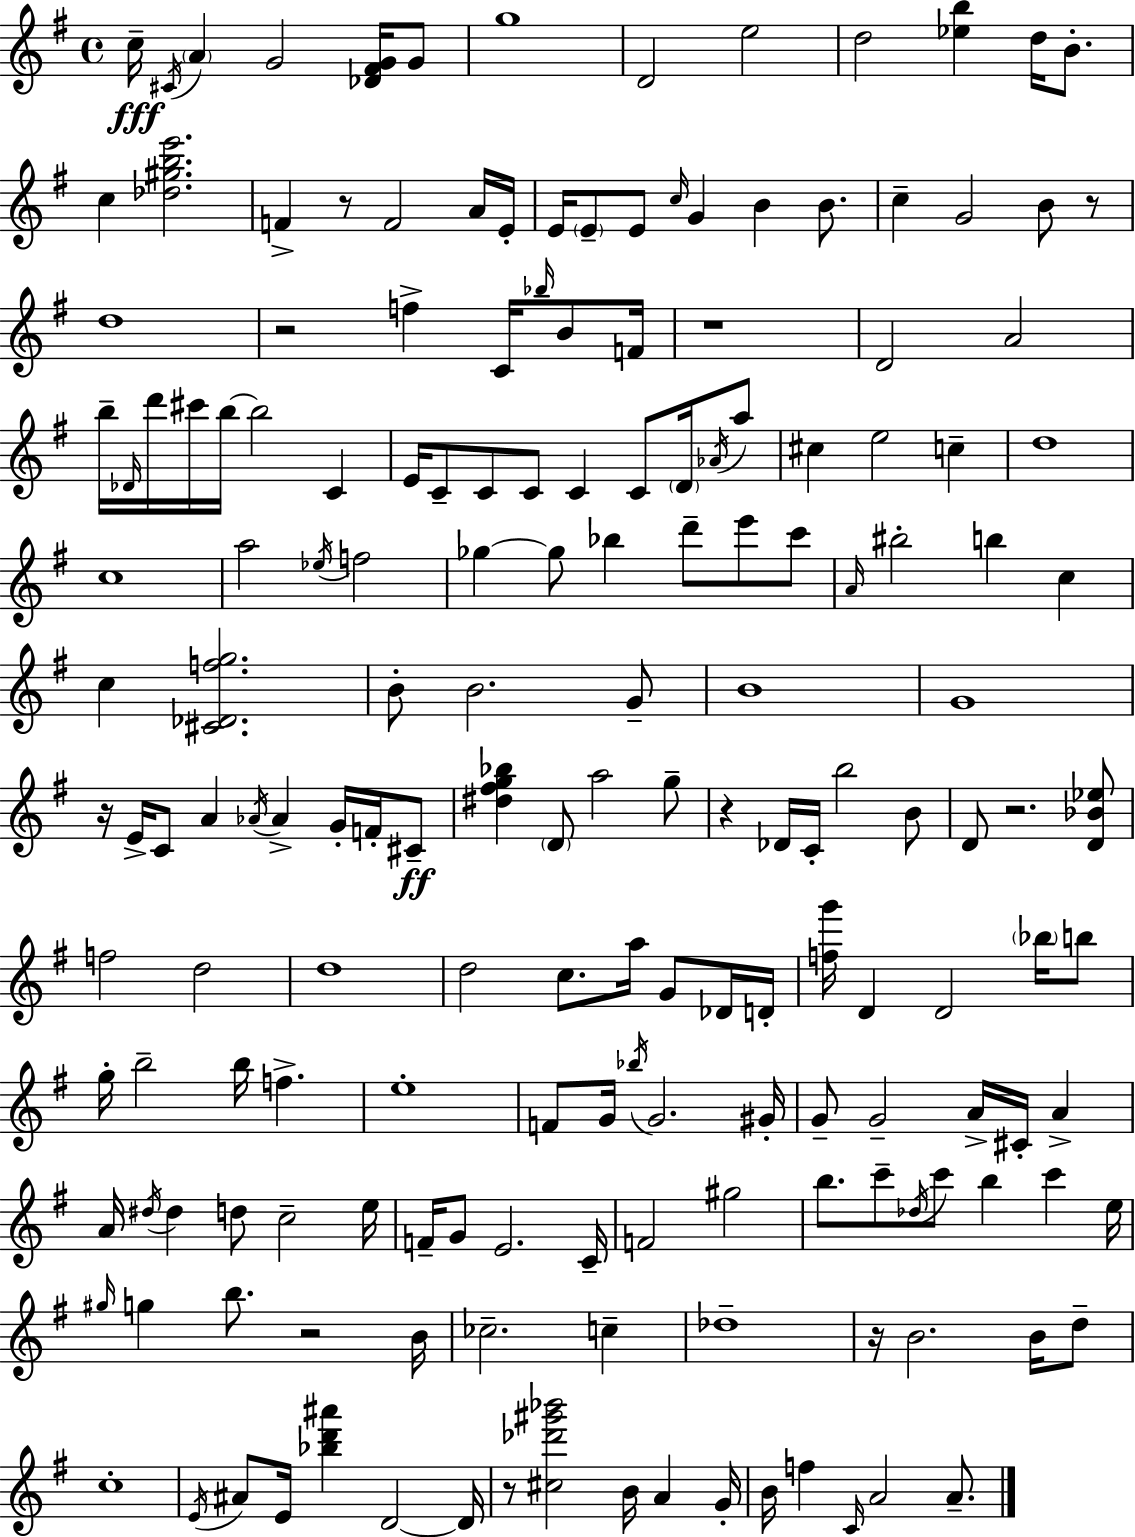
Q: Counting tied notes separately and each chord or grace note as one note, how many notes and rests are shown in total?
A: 180